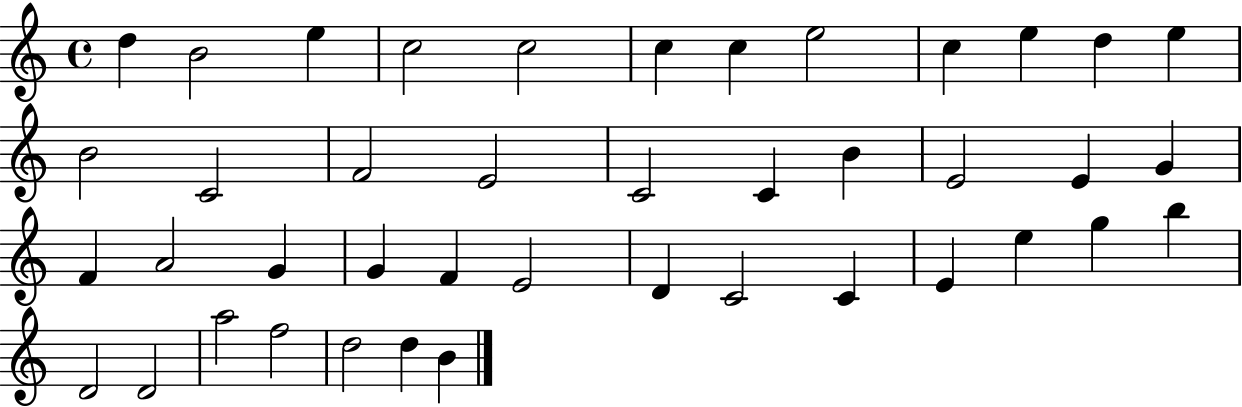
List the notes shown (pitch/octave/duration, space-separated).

D5/q B4/h E5/q C5/h C5/h C5/q C5/q E5/h C5/q E5/q D5/q E5/q B4/h C4/h F4/h E4/h C4/h C4/q B4/q E4/h E4/q G4/q F4/q A4/h G4/q G4/q F4/q E4/h D4/q C4/h C4/q E4/q E5/q G5/q B5/q D4/h D4/h A5/h F5/h D5/h D5/q B4/q